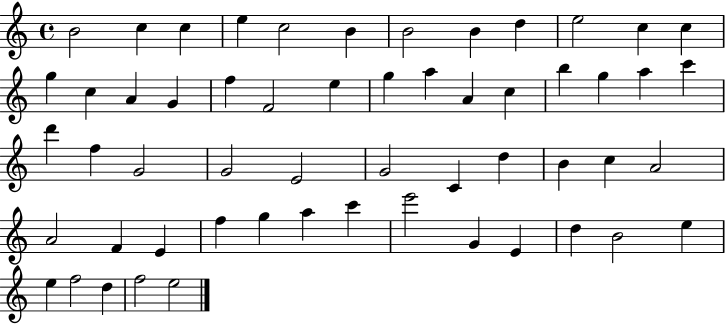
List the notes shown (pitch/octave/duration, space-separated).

B4/h C5/q C5/q E5/q C5/h B4/q B4/h B4/q D5/q E5/h C5/q C5/q G5/q C5/q A4/q G4/q F5/q F4/h E5/q G5/q A5/q A4/q C5/q B5/q G5/q A5/q C6/q D6/q F5/q G4/h G4/h E4/h G4/h C4/q D5/q B4/q C5/q A4/h A4/h F4/q E4/q F5/q G5/q A5/q C6/q E6/h G4/q E4/q D5/q B4/h E5/q E5/q F5/h D5/q F5/h E5/h